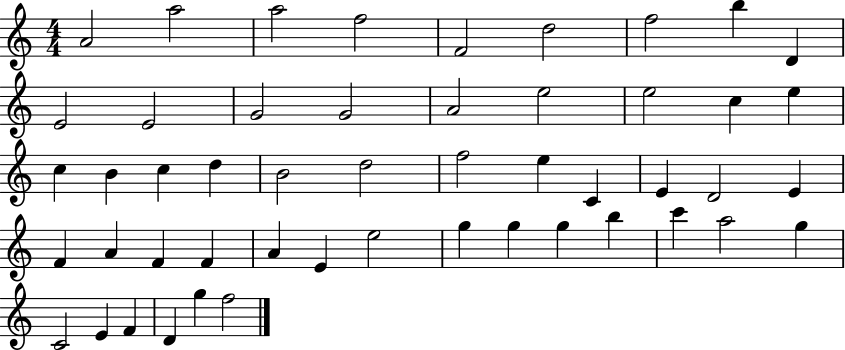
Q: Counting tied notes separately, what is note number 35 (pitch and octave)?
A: A4